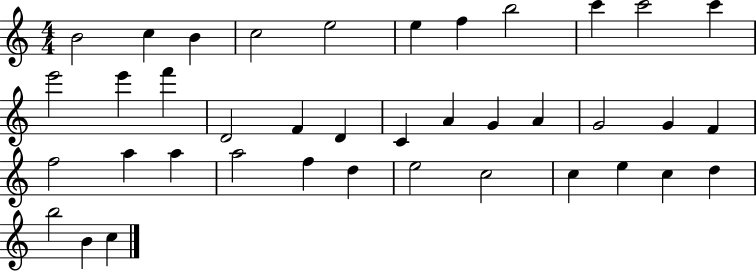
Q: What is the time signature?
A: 4/4